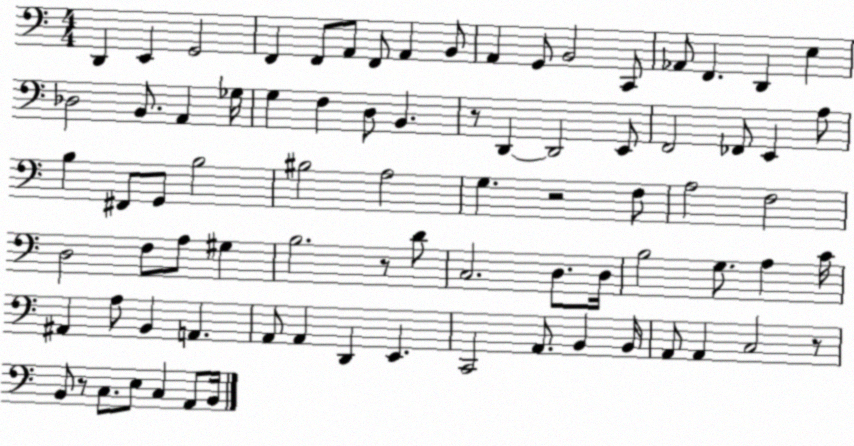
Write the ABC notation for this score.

X:1
T:
M:4/4
L:1/8
K:C clef=bass
D,,2 E,,2 G,,4 | F,,2 F,, A,, F,, A,,2 B,, | A,,2 G,, B,,4 C,, | _A,, F,,3 D,,2 E,2 |
_D,4 B,,3/2 A,,2 _G,/2 | G,2 F,2 D, B,,3 | z D,,2- D,,4 E,, | F,,4 _F,, E,,2 A, |
B,2 ^F,, G,, B,4 | ^B,4 A,4 | G,3 z4 F, | A,4 F,4 |
D,4 F, A, ^G,2 | B,6 z D | C,6 D,3/2 D,/2 | B,4 G,3/2 A,2 C/2 |
^A,,2 =A, B,,2 =A,,3 | A,, A,,2 D,,2 E,,3 | C,,4 A,,3/2 B,,2 B,,/2 | A,, A,,2 C,4 z |
B,, z C,3/2 E, C,2 A,, B,,/2 |]